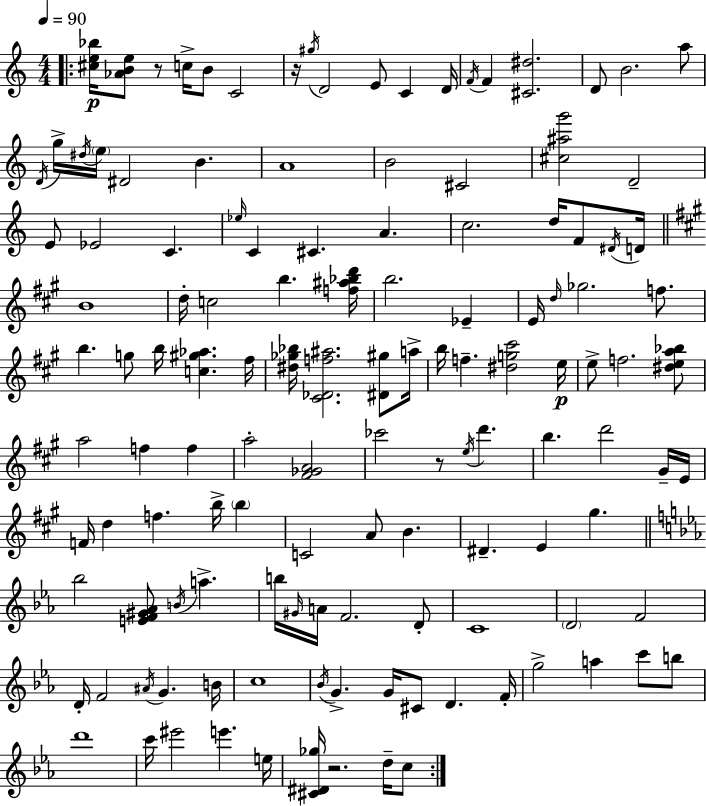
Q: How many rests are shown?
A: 4